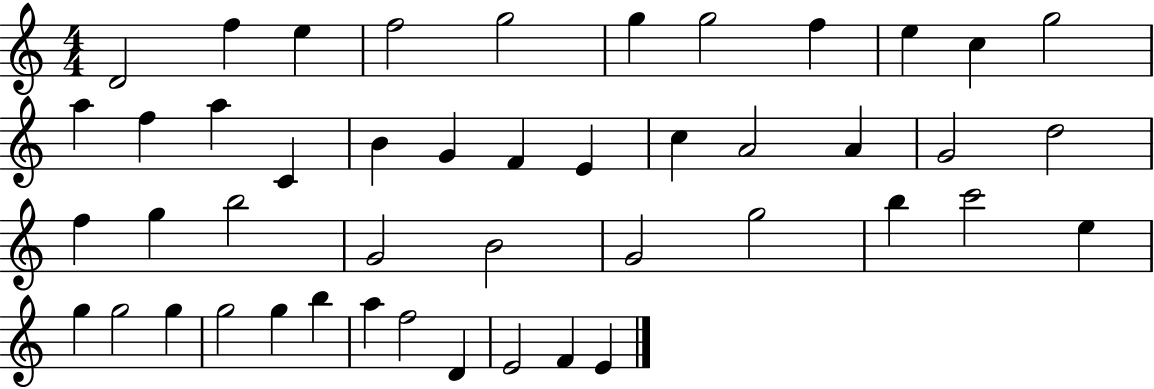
X:1
T:
M:4/4
L:1/8
K:C
D4 f2 e2 | f4 g4 | g2 g4 f2 | e2 c2 g4 |
a2 f2 a2 C2 | B2 G2 F2 E2 | c2 A4 A2 | G4 d4 |
f2 g2 b4 | G4 B4 | G4 g4 | b2 c'4 e2 |
g2 g4 g2 | g4 g2 b2 | a2 f4 D2 | E4 F2 E2 |]